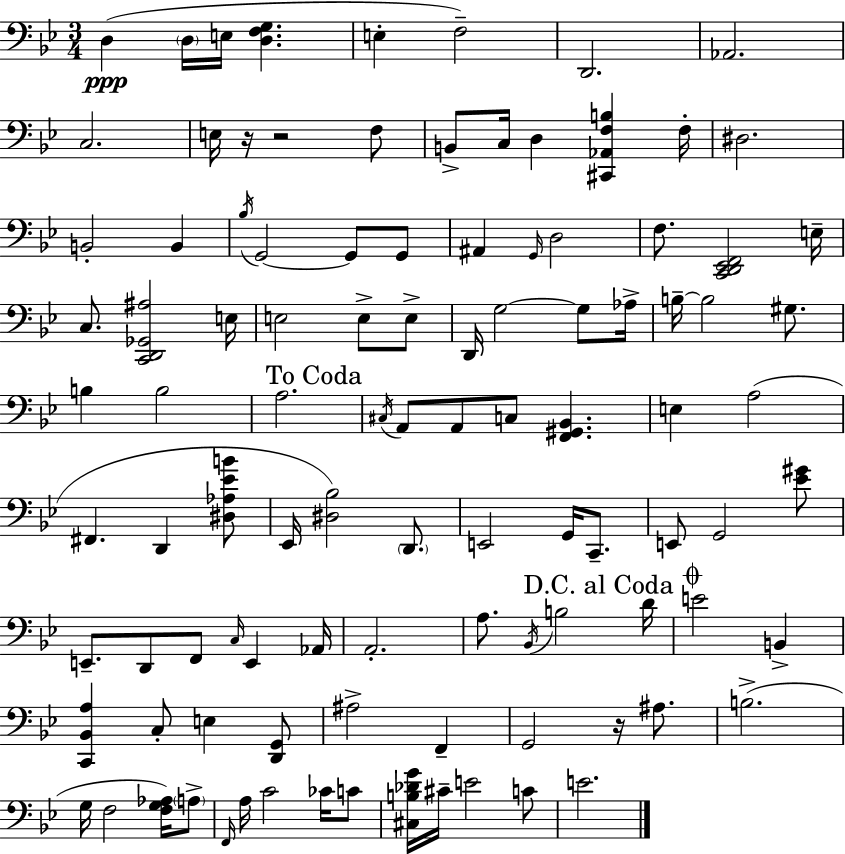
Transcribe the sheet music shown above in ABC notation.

X:1
T:
M:3/4
L:1/8
K:Bb clef=bass
(!ppp!D,2 D,/2 =E,/2 [D,F,G,]3 | .=E,2 !tenuto!F,4) | D,,6 | _A,,6 |
C,6 | =E,/2 z/2 z4 F, | !accent!=B,, C,/2 D,2 [^C,,_A,,F,=B,]2 .F,/2 | ^D,6 |
.=B,,4 =B,,2 | {/B,/2} G,,4- G,, G,, | ^A,,2 {G,,/2} D,4 | F,3/2 [C,,D,,E,,F,,]4 !tenuto!=E,/2 |
C,3/2 [C,,D,,_G,,^A,]4 =E,/2 | =E,4 !accent!=E, !accent!=E, | D,,/2 G,4- G, !accent!_A,/2 | !tenuto!=B,/2- =B,4 ^G,3/2 |
=B,2 =B,4 | A,6 "^To Coda"| {/^C,/2} A,, A,, =C, [F,,^G,,B,,]3 | =E,2 (A,4 |
^F,,3 D,,2 [^D,_A,E=B] | E,,/2 [^D,B,]4) =D,,3/2 | =E,,4 G,,/2 !tenuto!C,,3/2 | =E,, G,,4 [_E^G] |
!tenuto!=E,,3/2 D,, F,, {C,/2} =E,,2 _A,,/2 | .A,,6 | A,3/2 {/B,,/2} =B,4 D/2 "^D.C. al Coda"| !coda!=E4 !accent!=B,,2 |
[C,,B,,A,]2 .C, =E,2 [D,,G,,] | !accent!^A,4 !tenuto!F,,2 | G,,4 z/2 ^A,3/2 | (!accent!=B,6 |
G,/2 F,4 [F,G,_A,]/2) !accent!=A, | {F,,/2} A,/2 C4 _C/2 =C | [^C,=B,_DG]/2 !tenuto!^C/2 =E4 =C | =E6 |]